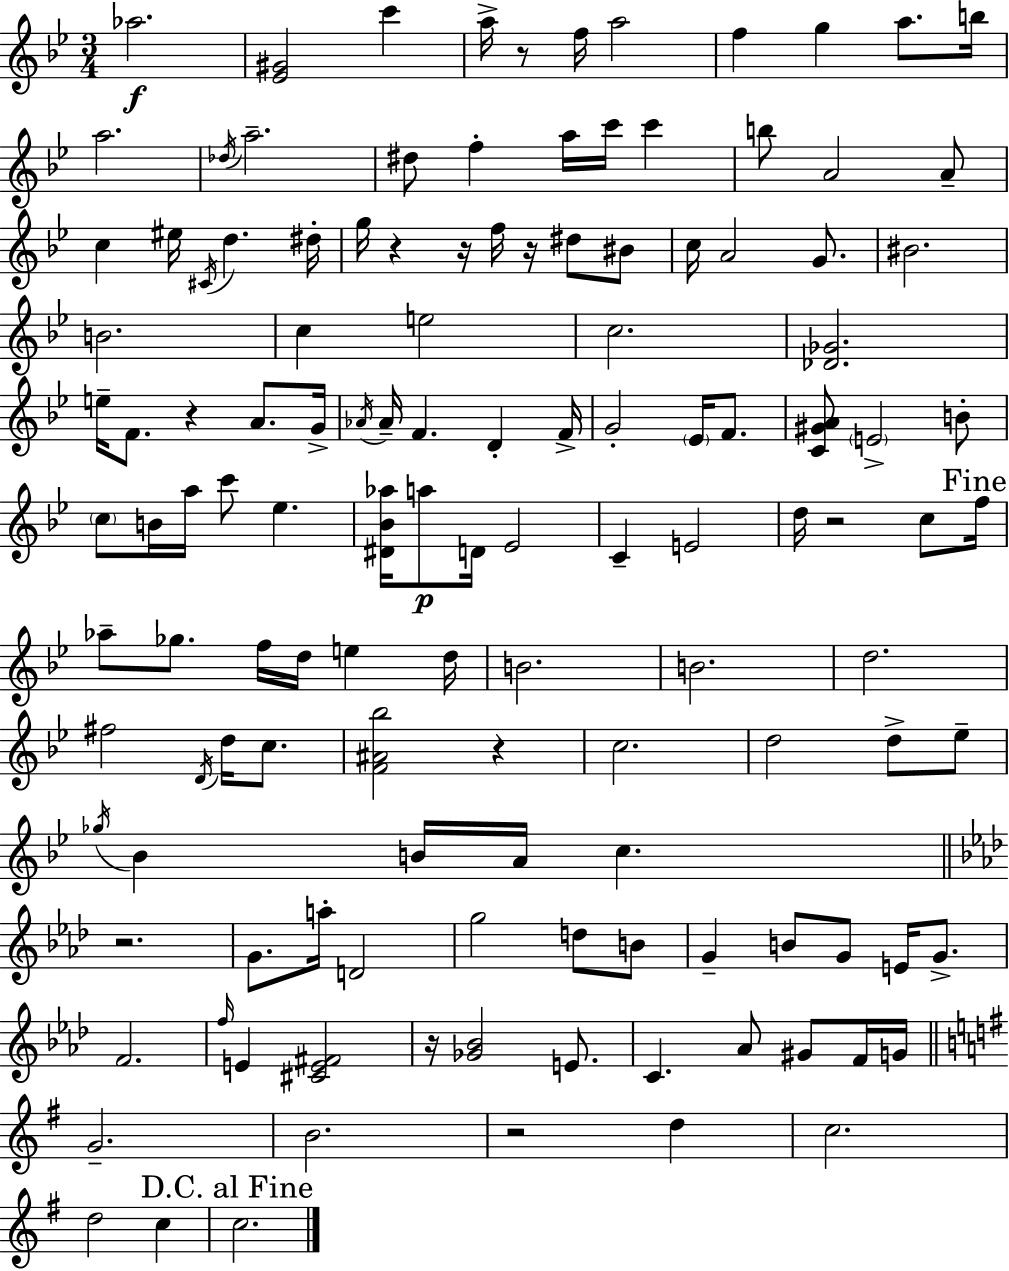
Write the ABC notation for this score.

X:1
T:
M:3/4
L:1/8
K:Gm
!f!_a6 | [E^G]4 c'2 | !accent!a/2 z f/2 a4 | f2 g2 a3/2 =b/2 |
a6 | {/_d/2} !tenuto!a6 | ^d .f2 a/2 c'/2 c'2 | =b A4 !tenuto!A |
c2 ^e/2 {/^C/2} d3 .^d/2 | g/2 z2 z/2 f/2 z/2 ^d ^B | c/2 A4 G3/2 | ^B6 |
=B6 | c2 =e4 | c6 | [_D_G]6 |
!tenuto!=e/2 F3/2 z2 A3/2 !accent!G/2 | {/_A/2} !tenuto!_A/2 F3 .D2 !accent!F/2 | .G4 E/2 F3/2 | [C^GA] !accent!=E4 .=B |
c =B/2 a/2 c' e3 | [^DB_a]/2 !p!=a =D/2 E4 | !tenuto!C2 =E4 | d/2 z4 c f/2 "^Fine"|
!tenuto!_a _g3/2 f/2 d/2 =e2 d/2 | =B6 | =B6 | d6 |
^f4 {/D/2} d/2 c3/2 | [F^Ab]4 z2 | c6 | d4 !accent!d !tenuto!e |
{/_g/2} B2 =B/2 A/2 c3 ||
K:Ab
z6 | G3/2 .=a/2 =D4 | g4 =d =B | !tenuto!G2 =B G =E/2 !accent!G3/2 |
F6 | {f/2} =E2 [^C=E^F]4 | z/2 [_GB]4 =E3/2 | C3 A ^G F/2 =G/2 ||
K:G
!tenuto!G6 | B6 | z4 d2 | c6 |
d4 c2 | c6 "^D.C. al Fine"|]